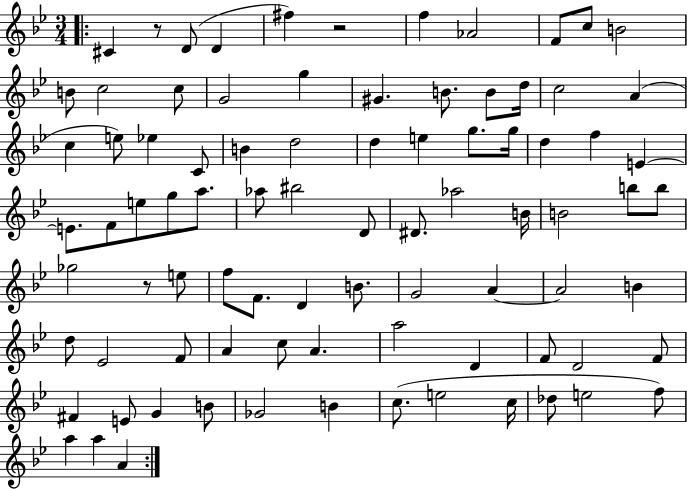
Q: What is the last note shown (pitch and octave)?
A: A4